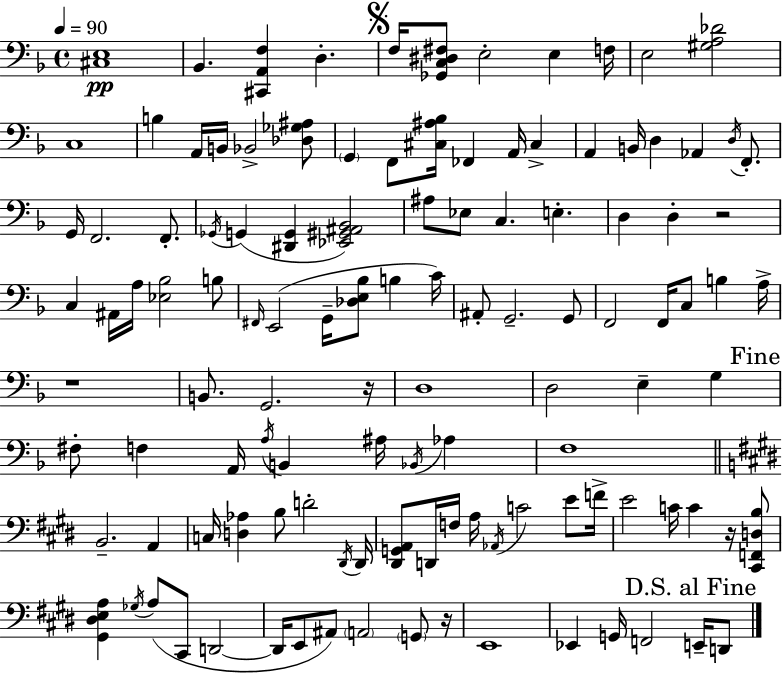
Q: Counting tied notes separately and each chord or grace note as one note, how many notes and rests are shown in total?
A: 117